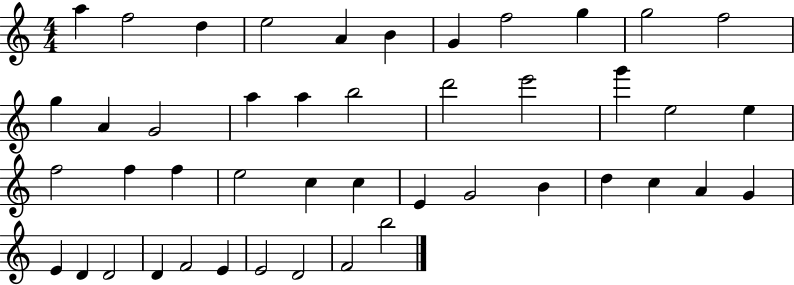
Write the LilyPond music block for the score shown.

{
  \clef treble
  \numericTimeSignature
  \time 4/4
  \key c \major
  a''4 f''2 d''4 | e''2 a'4 b'4 | g'4 f''2 g''4 | g''2 f''2 | \break g''4 a'4 g'2 | a''4 a''4 b''2 | d'''2 e'''2 | g'''4 e''2 e''4 | \break f''2 f''4 f''4 | e''2 c''4 c''4 | e'4 g'2 b'4 | d''4 c''4 a'4 g'4 | \break e'4 d'4 d'2 | d'4 f'2 e'4 | e'2 d'2 | f'2 b''2 | \break \bar "|."
}